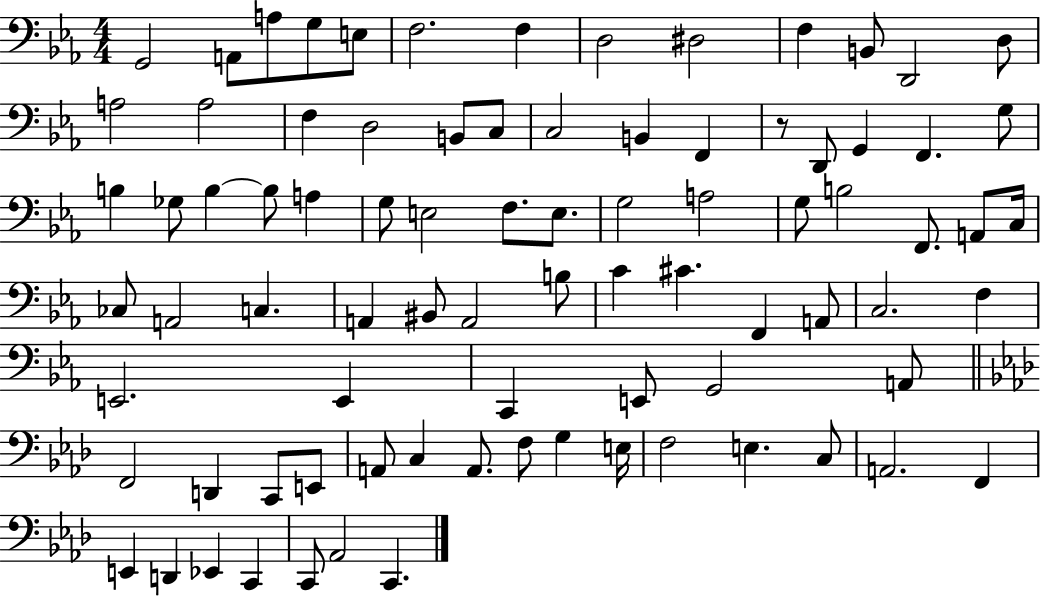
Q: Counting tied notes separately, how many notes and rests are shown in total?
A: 84